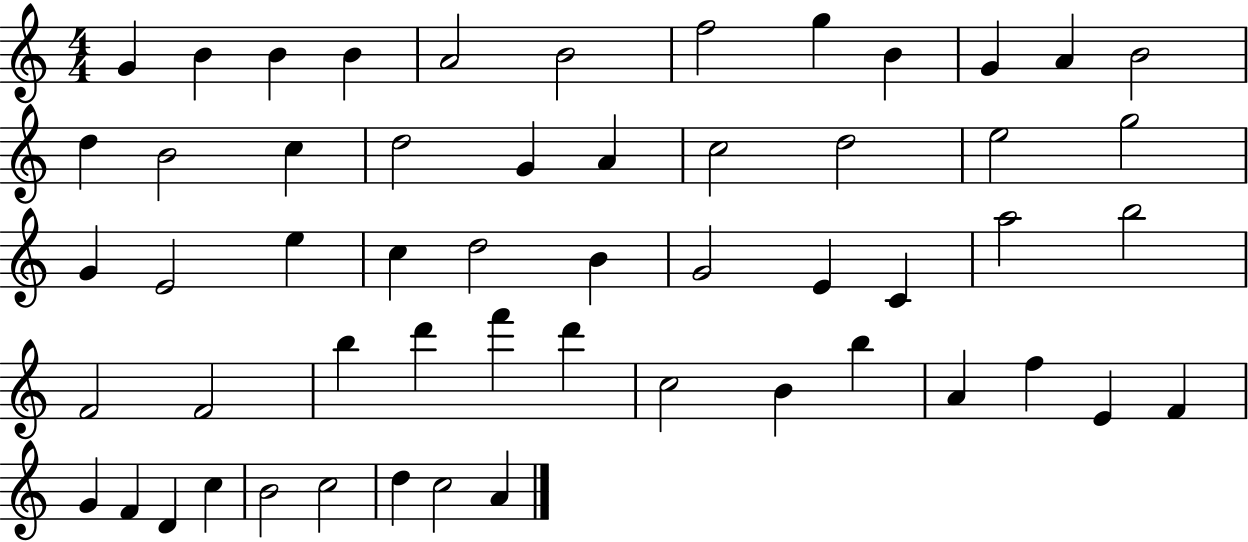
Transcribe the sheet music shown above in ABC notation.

X:1
T:
M:4/4
L:1/8
K:C
G2 B2 B2 B2 | A4 B4 | f4 g2 B2 | G2 A2 B4 |
d2 B4 c2 | d4 G2 A2 | c4 d4 | e4 g4 |
G2 E4 e2 | c2 d4 B2 | G4 E2 C2 | a4 b4 |
F4 F4 | b2 d'2 f'2 d'2 | c4 B2 b2 | A2 f2 E2 F2 |
G2 F2 D2 c2 | B4 c4 | d2 c4 A2 |]